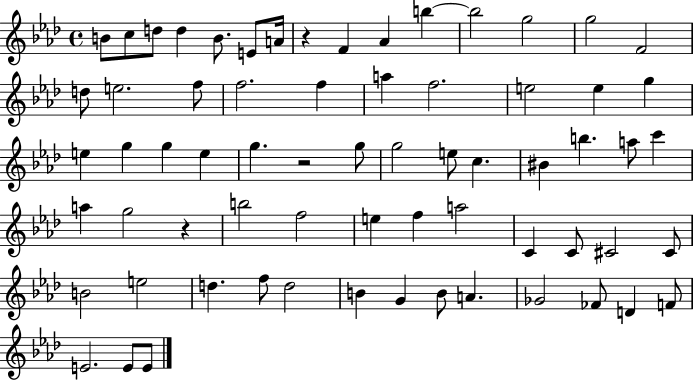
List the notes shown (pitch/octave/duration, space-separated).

B4/e C5/e D5/e D5/q B4/e. E4/e A4/s R/q F4/q Ab4/q B5/q B5/h G5/h G5/h F4/h D5/e E5/h. F5/e F5/h. F5/q A5/q F5/h. E5/h E5/q G5/q E5/q G5/q G5/q E5/q G5/q. R/h G5/e G5/h E5/e C5/q. B#4/q B5/q. A5/e C6/q A5/q G5/h R/q B5/h F5/h E5/q F5/q A5/h C4/q C4/e C#4/h C#4/e B4/h E5/h D5/q. F5/e D5/h B4/q G4/q B4/e A4/q. Gb4/h Fb4/e D4/q F4/e E4/h. E4/e E4/e